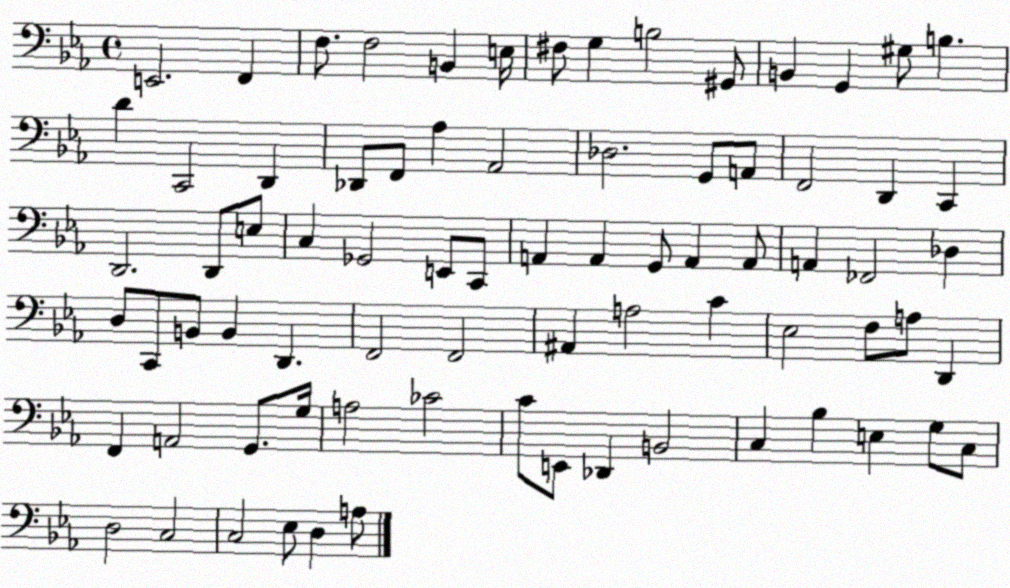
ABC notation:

X:1
T:
M:C
L:1/8
K:Eb clef=bass
=E,,6 F,,2 | F,3/2 F,4 =B,,2 =E,/2 | ^F, G,2 =B,4 ^G,, | =B,,2 G,,2 ^G, =B,3 |
D2 C,,4 D,,2 | _D,, F,, A,2 A,,4 | _D,6 G,, =A,, | F,,4 D,,2 C,,2 |
D,,6 D,, =E, | C,2 _G,,4 =E,, C,, | =A,,2 =A,,2 G,, =A,,2 =A,, | =A,,2 _F,,4 _D,2 |
D, C,, =B,, =B,,2 D,,3 | F,,4 F,,4 | ^A,,2 =A,4 C2 | E,4 F, =A, D,,2 |
F,,2 =A,,4 G,,3/2 G,/2 | =A,4 _C4 | C =E,, _D,,2 =B,,4 | C,2 B,2 =E,2 G, C, |
D,4 C,4 | C,4 E, D,2 =A, |]